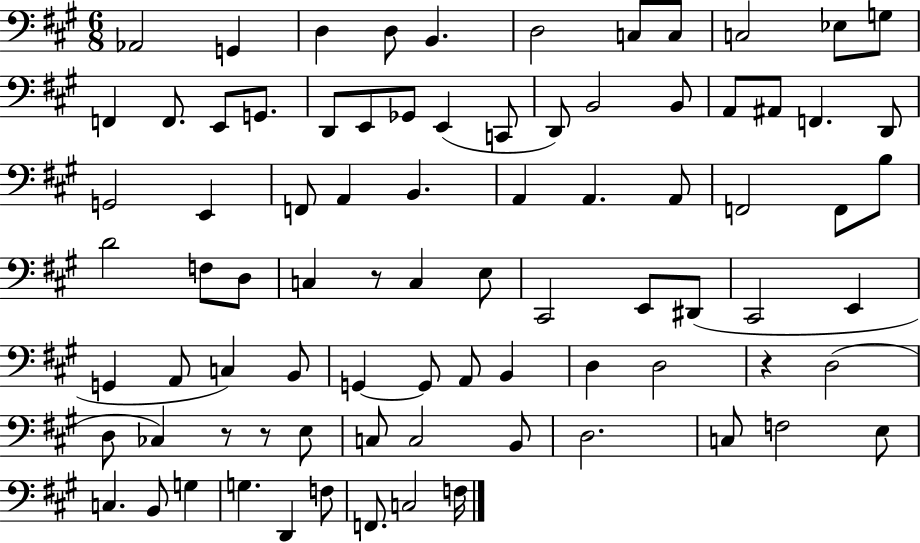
{
  \clef bass
  \numericTimeSignature
  \time 6/8
  \key a \major
  aes,2 g,4 | d4 d8 b,4. | d2 c8 c8 | c2 ees8 g8 | \break f,4 f,8. e,8 g,8. | d,8 e,8 ges,8 e,4( c,8 | d,8) b,2 b,8 | a,8 ais,8 f,4. d,8 | \break g,2 e,4 | f,8 a,4 b,4. | a,4 a,4. a,8 | f,2 f,8 b8 | \break d'2 f8 d8 | c4 r8 c4 e8 | cis,2 e,8 dis,8( | cis,2 e,4 | \break g,4 a,8 c4) b,8 | g,4~ g,8 a,8 b,4 | d4 d2 | r4 d2( | \break d8 ces4) r8 r8 e8 | c8 c2 b,8 | d2. | c8 f2 e8 | \break c4. b,8 g4 | g4. d,4 f8 | f,8. c2 f16 | \bar "|."
}